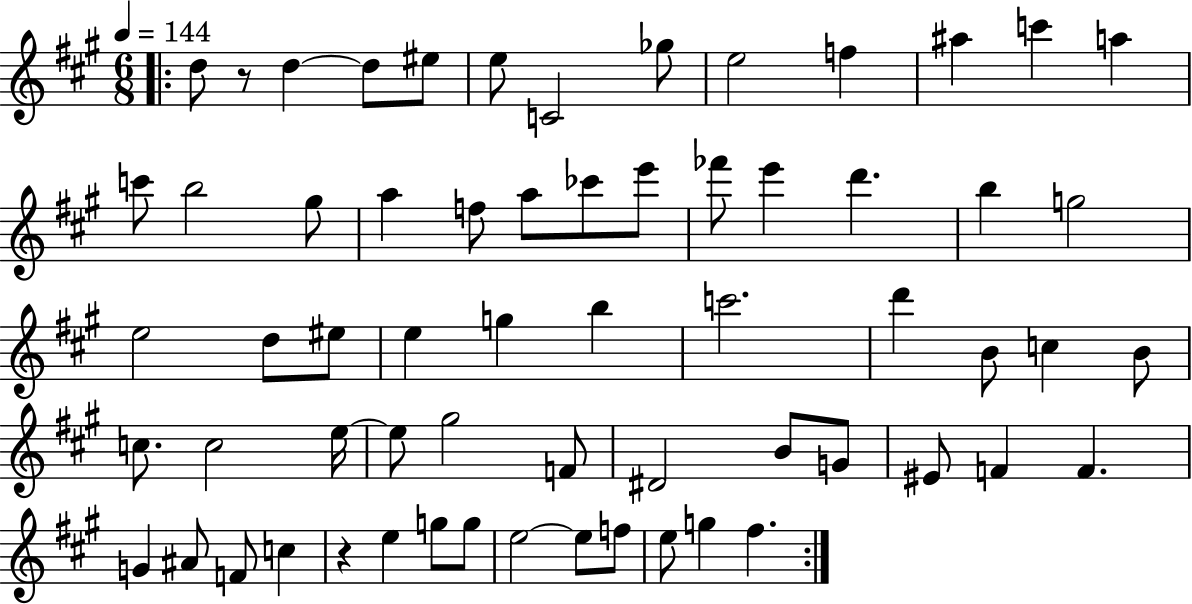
{
  \clef treble
  \numericTimeSignature
  \time 6/8
  \key a \major
  \tempo 4 = 144
  \repeat volta 2 { \bar ".|:" d''8 r8 d''4~ d''8 eis''8 | e''8 c'2 ges''8 | e''2 f''4 | ais''4 c'''4 a''4 | \break c'''8 b''2 gis''8 | a''4 f''8 a''8 ces'''8 e'''8 | fes'''8 e'''4 d'''4. | b''4 g''2 | \break e''2 d''8 eis''8 | e''4 g''4 b''4 | c'''2. | d'''4 b'8 c''4 b'8 | \break c''8. c''2 e''16~ | e''8 gis''2 f'8 | dis'2 b'8 g'8 | eis'8 f'4 f'4. | \break g'4 ais'8 f'8 c''4 | r4 e''4 g''8 g''8 | e''2~ e''8 f''8 | e''8 g''4 fis''4. | \break }
}